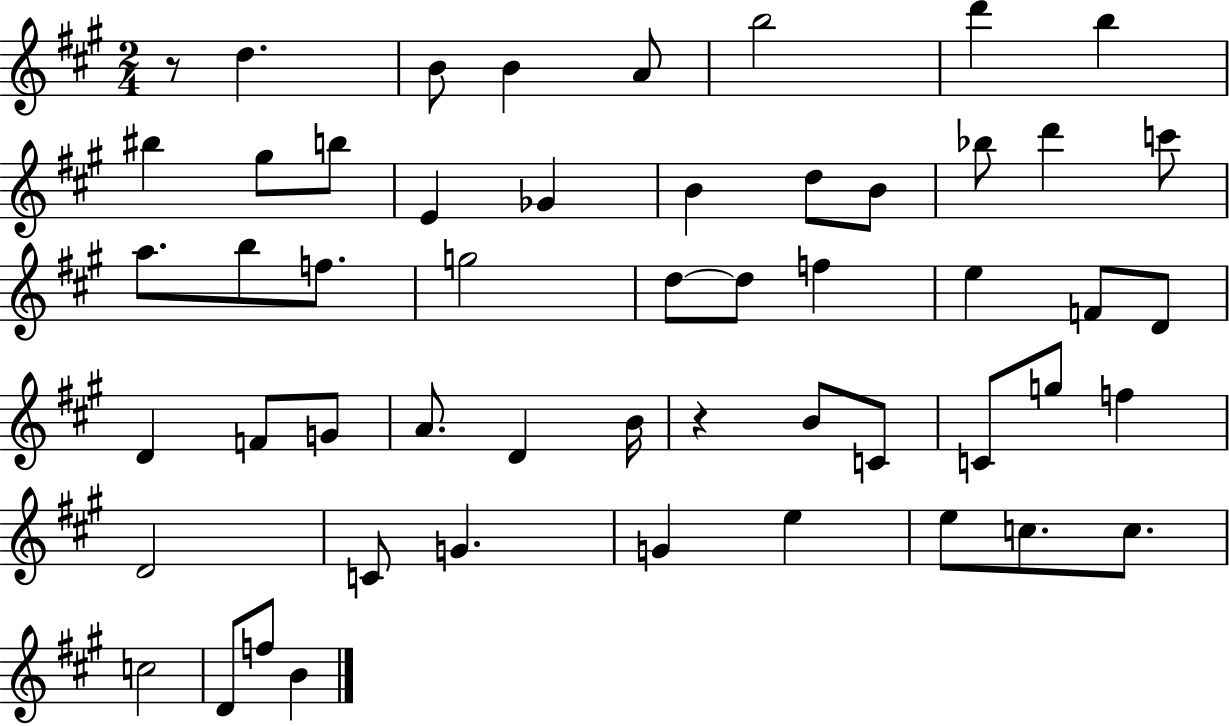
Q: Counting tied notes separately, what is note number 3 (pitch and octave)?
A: B4